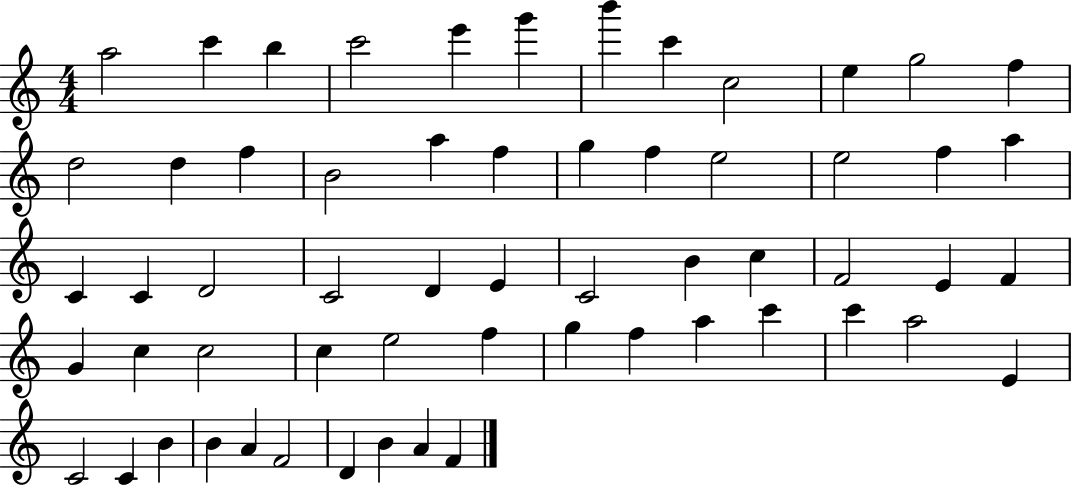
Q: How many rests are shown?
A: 0